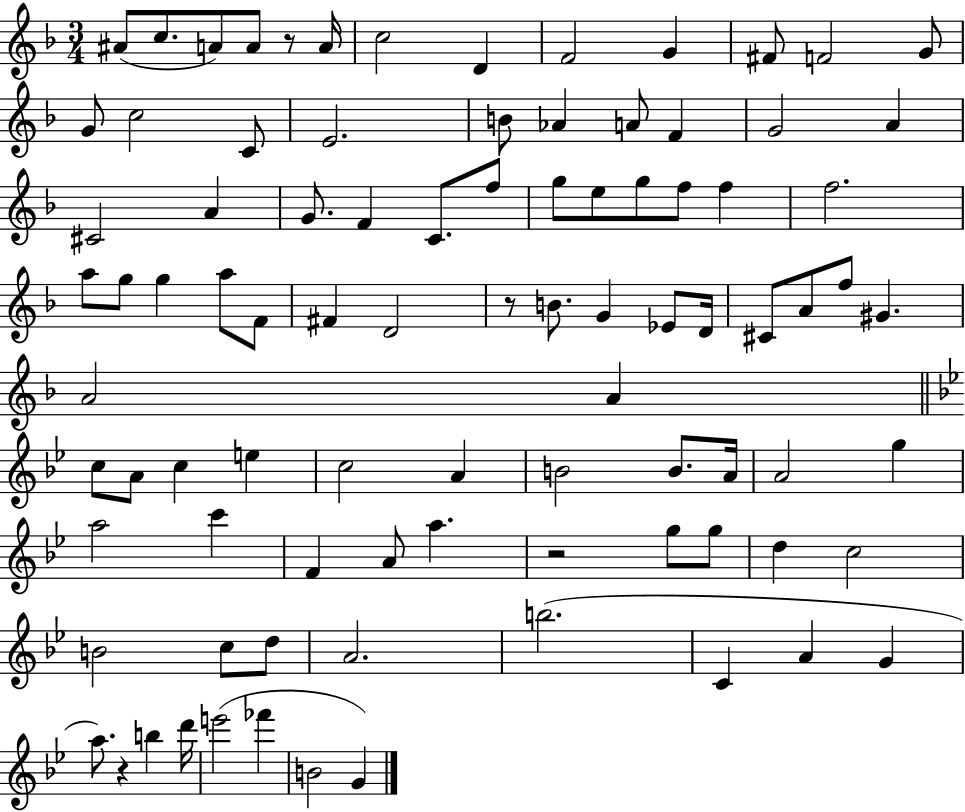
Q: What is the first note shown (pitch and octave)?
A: A#4